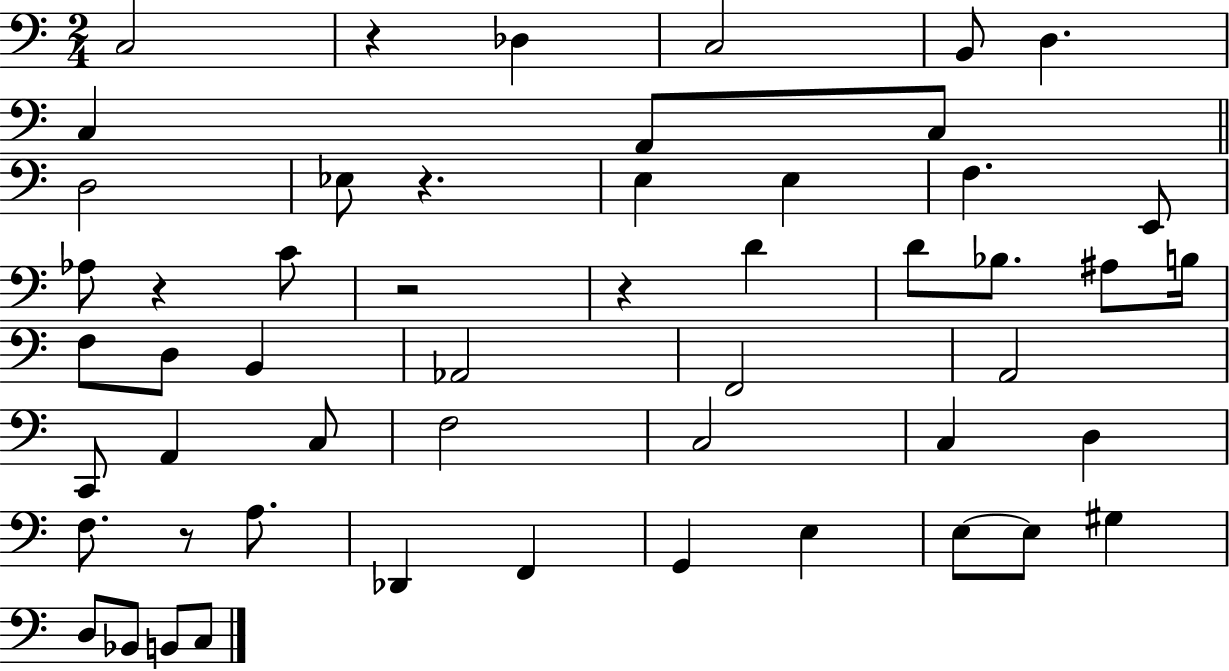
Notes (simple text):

C3/h R/q Db3/q C3/h B2/e D3/q. C3/q A2/e C3/e D3/h Eb3/e R/q. E3/q E3/q F3/q. E2/e Ab3/e R/q C4/e R/h R/q D4/q D4/e Bb3/e. A#3/e B3/s F3/e D3/e B2/q Ab2/h F2/h A2/h C2/e A2/q C3/e F3/h C3/h C3/q D3/q F3/e. R/e A3/e. Db2/q F2/q G2/q E3/q E3/e E3/e G#3/q D3/e Bb2/e B2/e C3/e